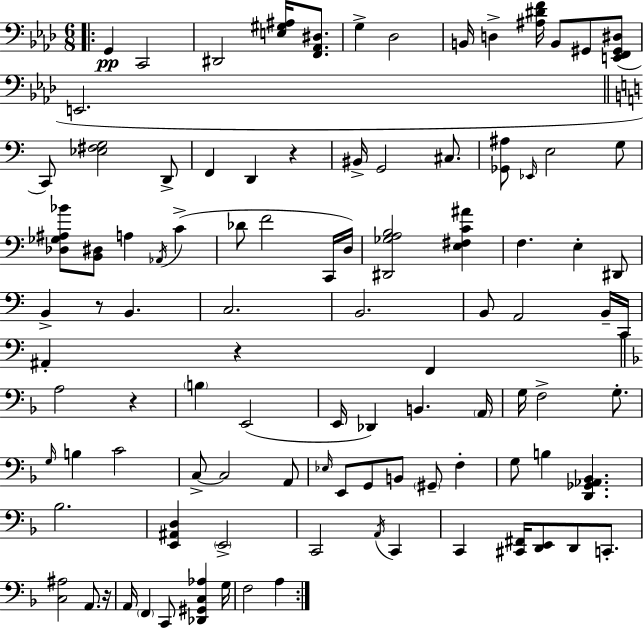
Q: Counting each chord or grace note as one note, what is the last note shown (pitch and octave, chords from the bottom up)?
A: A3